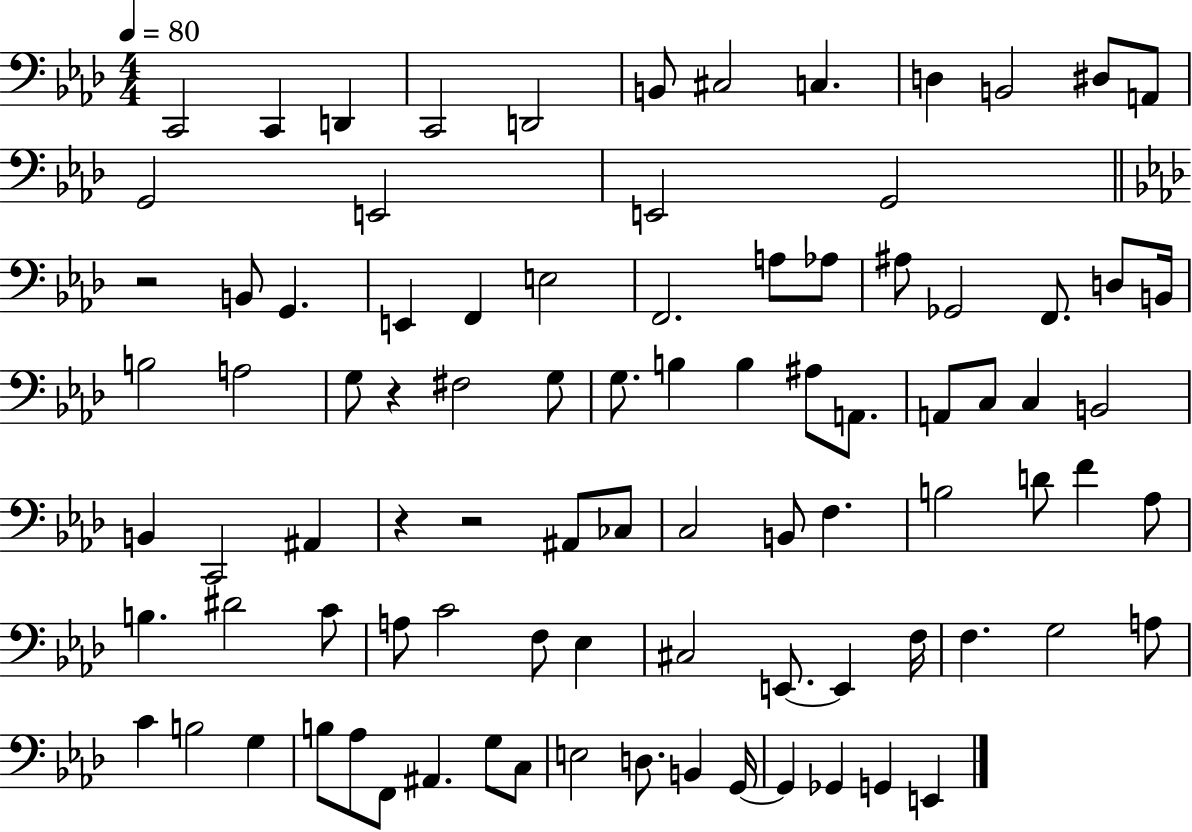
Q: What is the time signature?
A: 4/4